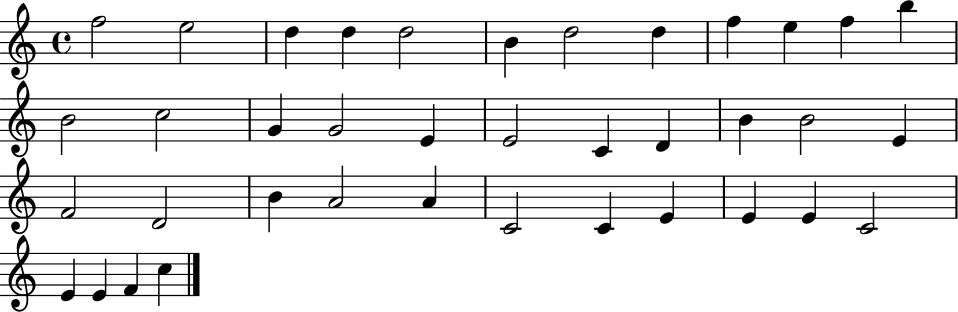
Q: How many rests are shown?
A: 0